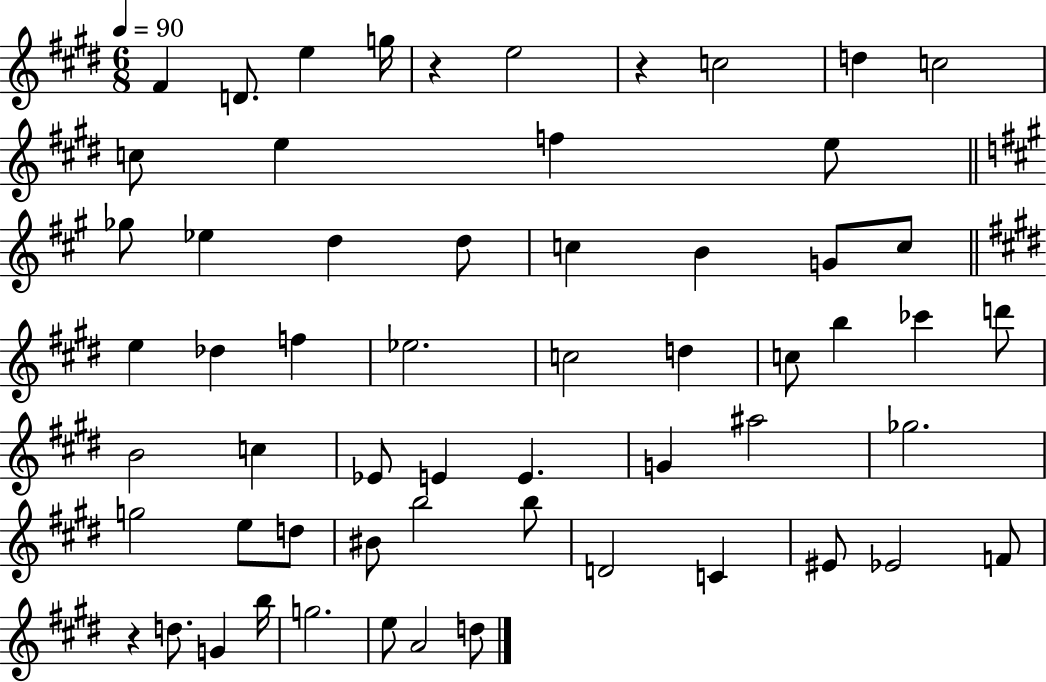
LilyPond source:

{
  \clef treble
  \numericTimeSignature
  \time 6/8
  \key e \major
  \tempo 4 = 90
  fis'4 d'8. e''4 g''16 | r4 e''2 | r4 c''2 | d''4 c''2 | \break c''8 e''4 f''4 e''8 | \bar "||" \break \key a \major ges''8 ees''4 d''4 d''8 | c''4 b'4 g'8 c''8 | \bar "||" \break \key e \major e''4 des''4 f''4 | ees''2. | c''2 d''4 | c''8 b''4 ces'''4 d'''8 | \break b'2 c''4 | ees'8 e'4 e'4. | g'4 ais''2 | ges''2. | \break g''2 e''8 d''8 | bis'8 b''2 b''8 | d'2 c'4 | eis'8 ees'2 f'8 | \break r4 d''8. g'4 b''16 | g''2. | e''8 a'2 d''8 | \bar "|."
}